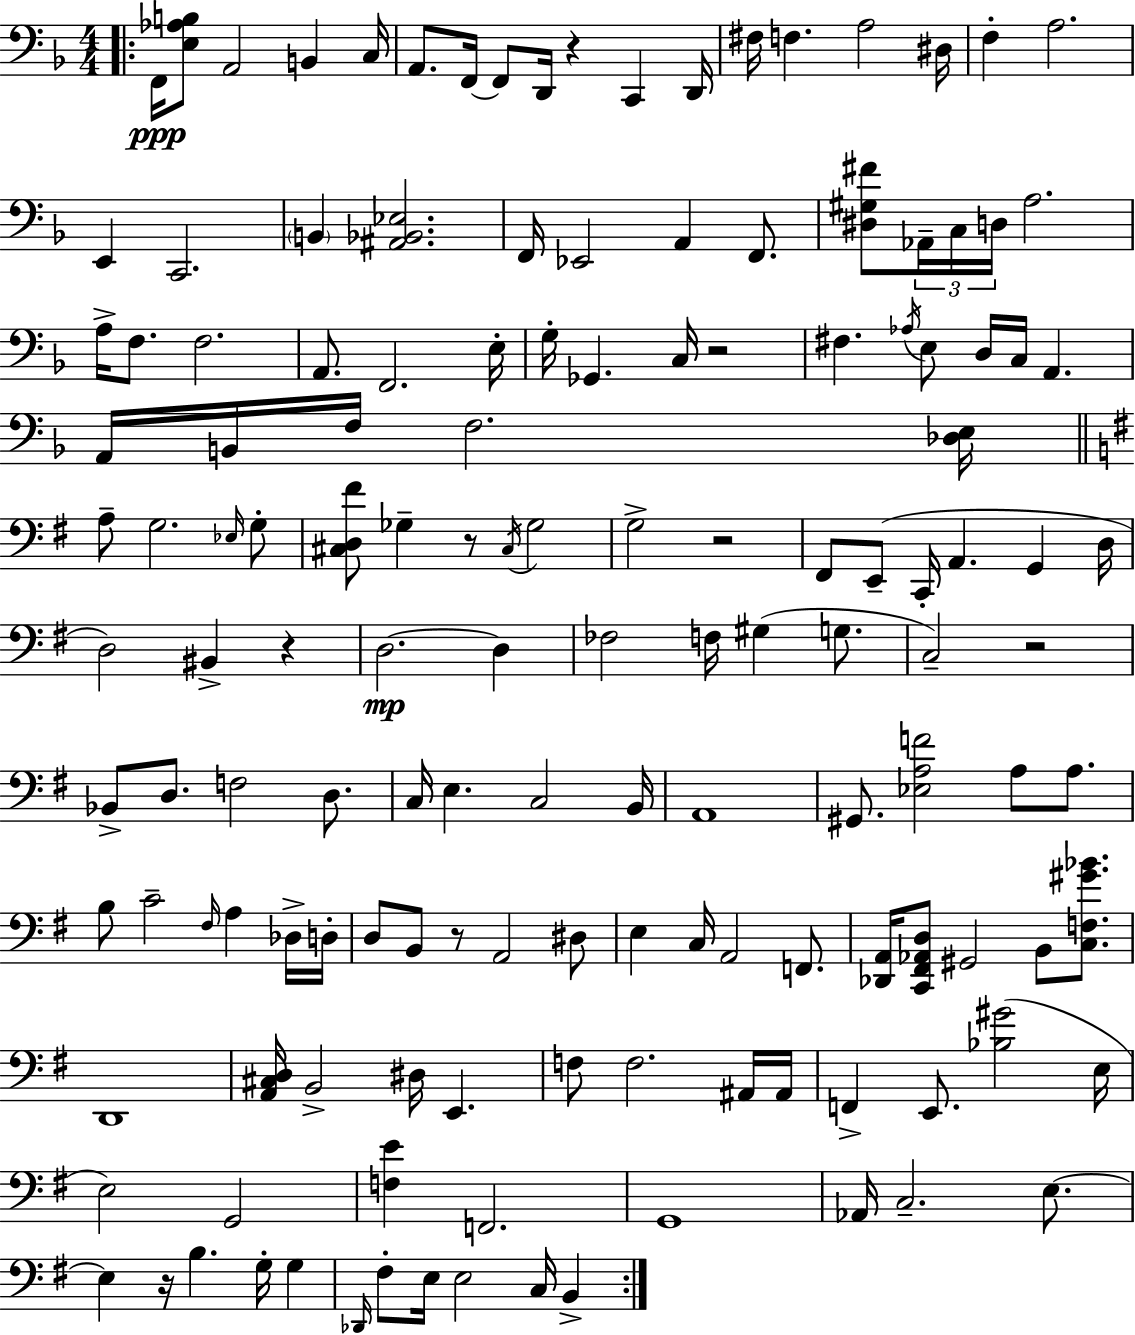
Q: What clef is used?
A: bass